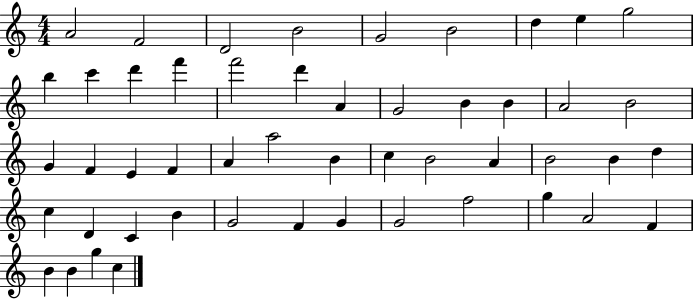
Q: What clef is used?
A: treble